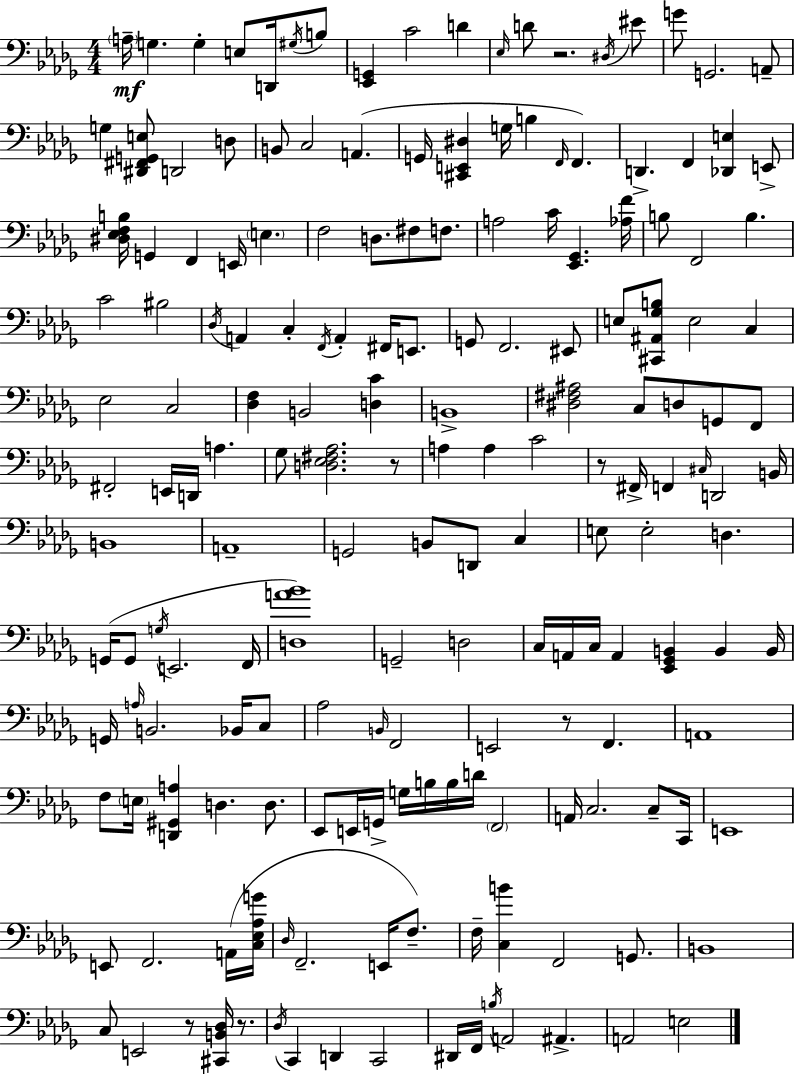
{
  \clef bass
  \numericTimeSignature
  \time 4/4
  \key bes \minor
  \parenthesize a16--\mf g4. g4-. e8 d,16 \acciaccatura { gis16 } b8 | <ees, g,>4 c'2 d'4 | \grace { ees16 } d'8 r2. \acciaccatura { dis16 } eis'8 | g'8 g,2. a,8-- | \break g4 <dis, fis, g, e>8 d,2 d8 | b,8 c2 a,4.( | g,16 <cis, e, dis>4 g16 b4 \grace { f,16 }) f,4. | d,4.-> f,4 <des, e>4 e,8-> | \break <dis ees f b>16 g,4 f,4 e,16 \parenthesize e4. | f2 d8. fis8 f8. | a2 c'16 <ees, ges,>4. <aes f'>16 | b8 f,2 b4. | \break c'2 bis2 | \acciaccatura { des16 } a,4 c4-. \acciaccatura { f,16 } a,4-. fis,16 e,8. | g,8 f,2. eis,8 | e8 <cis, ais, ges b>8 e2 c4 | \break ees2 c2 | <des f>4 b,2 <d c'>4 | b,1-> | <dis fis ais>2 c8 d8 g,8 f,8 | \break fis,2-. e,16 d,16 a4. | ges8 <d ees fis aes>2. r8 | a4 a4 c'2 | r8 fis,16-> f,4 \grace { cis16 } d,2 b,16 | \break b,1 | a,1-- | g,2 b,8 d,8 c4 | e8 e2-. d4. | \break g,16( g,8 \acciaccatura { g16 } e,2. f,16 | <d a' bes'>1) | g,2-- d2 | c16 a,16 c16 a,4 <ees, ges, b,>4 b,4 b,16 | \break g,16 \grace { a16 } b,2. bes,16 c8 | aes2 \grace { b,16 } f,2 | e,2 r8 f,4. | a,1 | \break f8 \parenthesize e16 <d, gis, a>4 d4. d8. | ees,8 e,16 g,16-> g16 b16 b16 d'16 \parenthesize f,2 | a,16 c2. c8-- c,16 | e,1 | \break e,8 f,2. a,16( <c ees aes g'>16 | \grace { des16 } f,2.-- e,16 f8.--) | f16-- <c b'>4 f,2 g,8. | b,1 | \break c8 e,2 r8 <cis, b, des>16 r8. | \acciaccatura { des16 } c,4 d,4 c,2 | dis,16 f,16 \acciaccatura { b16 } a,2 ais,4.-> | a,2 e2 | \break \bar "|."
}